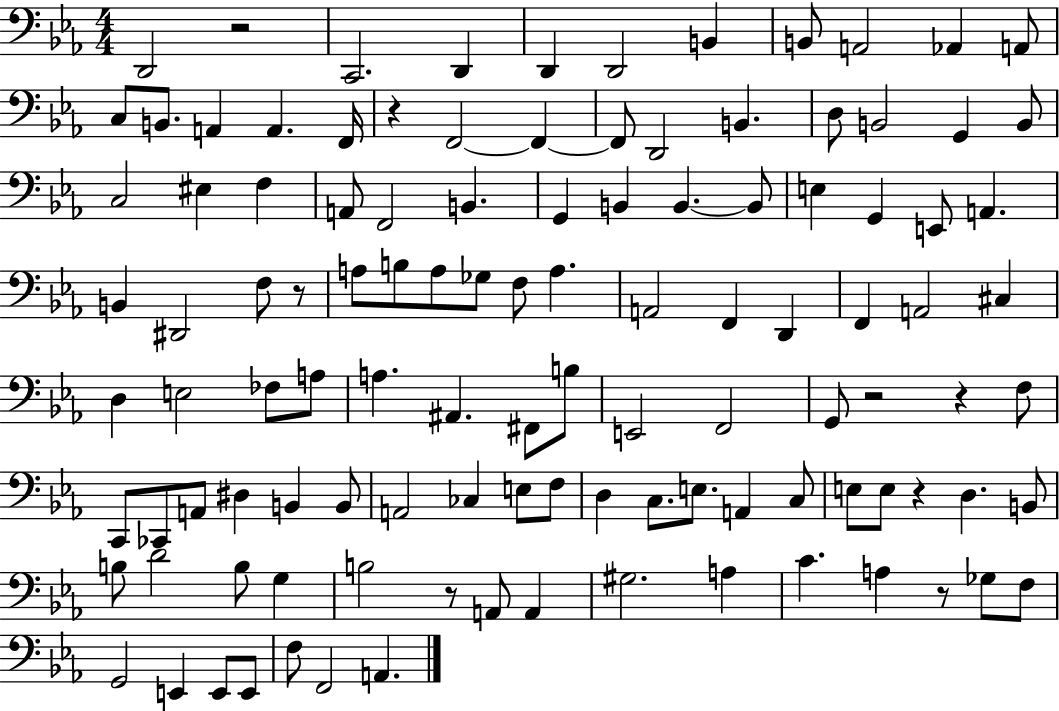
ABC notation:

X:1
T:
M:4/4
L:1/8
K:Eb clef=bass
D,,4 z4 | C,,6 D,,2 | D,,2 D,,4 =B,,2 | =B,, =A,,4 _A,,2 =A,, |
C, =B,,3/2 =A,,2 =A,,3 F,,/2 | z2 F,,4- F,,2- | F,, D,,4 =B,,3 | D, =B,,4 G,,2 =B,, |
C,4 ^E,2 F,2 | =A,, F,,4 =B,,3 | G,,2 =B,,2 =B,,3- =B,, | =E,2 G,,2 =E,, =A,,3 |
=B,,2 ^D,,4 F, z | =A, =B, =A, _G, F, =A,3 | =A,,4 F,,2 D,,2 | F,,2 =A,,4 ^C,2 |
D,2 =E,4 _F, =A, | =A,3 ^A,,3 ^F,, =B, | =E,,4 F,,4 | G,, z4 z2 F, |
C,, _C,, =A,, ^D,2 =B,,2 =B,, | =A,,4 _C,2 =E, F, | D,2 C,3/2 =E,3/2 =A,,2 C, | =E, =E, z2 D,3 =B,, |
=B, D4 =B, G,2 | =B,4 z =A,, =A,,2 | ^G,6 =A,2 | C3 =A,2 z _G, F, |
G,,4 =E,,2 =E,, =E,, | F, F,,4 =A,,3 |]